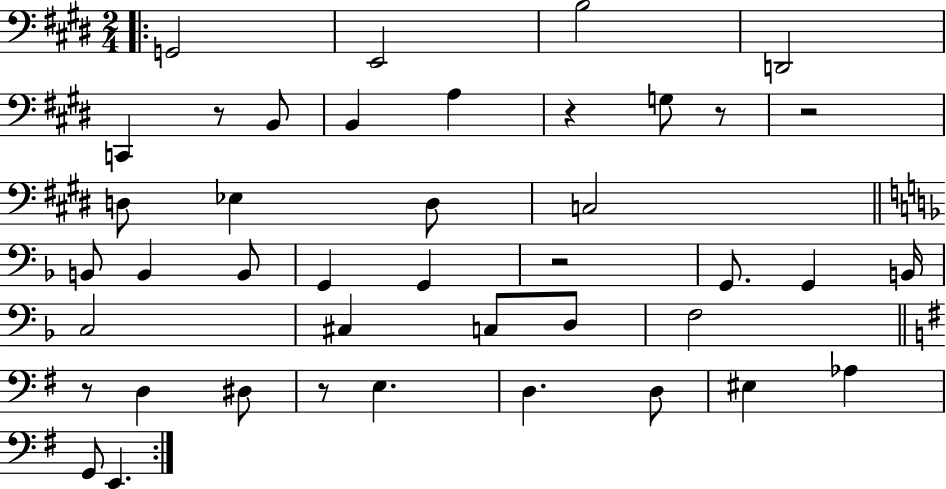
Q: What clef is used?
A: bass